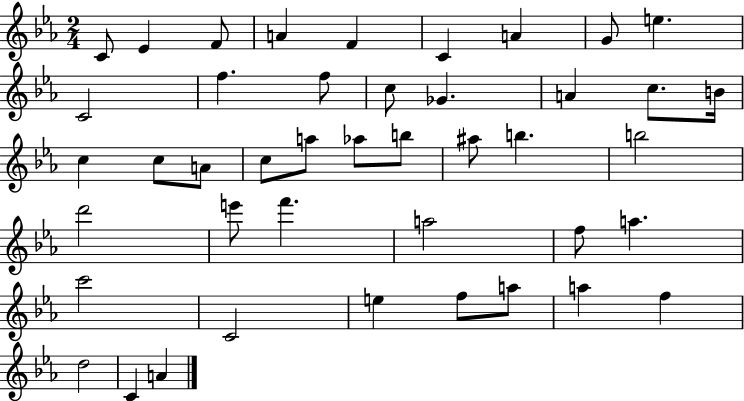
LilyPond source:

{
  \clef treble
  \numericTimeSignature
  \time 2/4
  \key ees \major
  c'8 ees'4 f'8 | a'4 f'4 | c'4 a'4 | g'8 e''4. | \break c'2 | f''4. f''8 | c''8 ges'4. | a'4 c''8. b'16 | \break c''4 c''8 a'8 | c''8 a''8 aes''8 b''8 | ais''8 b''4. | b''2 | \break d'''2 | e'''8 f'''4. | a''2 | f''8 a''4. | \break c'''2 | c'2 | e''4 f''8 a''8 | a''4 f''4 | \break d''2 | c'4 a'4 | \bar "|."
}